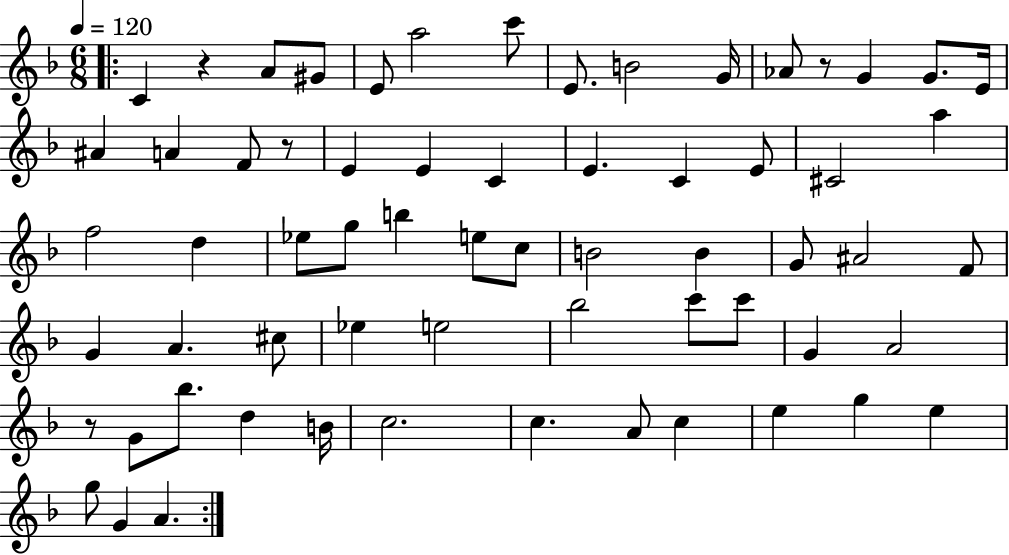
C4/q R/q A4/e G#4/e E4/e A5/h C6/e E4/e. B4/h G4/s Ab4/e R/e G4/q G4/e. E4/s A#4/q A4/q F4/e R/e E4/q E4/q C4/q E4/q. C4/q E4/e C#4/h A5/q F5/h D5/q Eb5/e G5/e B5/q E5/e C5/e B4/h B4/q G4/e A#4/h F4/e G4/q A4/q. C#5/e Eb5/q E5/h Bb5/h C6/e C6/e G4/q A4/h R/e G4/e Bb5/e. D5/q B4/s C5/h. C5/q. A4/e C5/q E5/q G5/q E5/q G5/e G4/q A4/q.